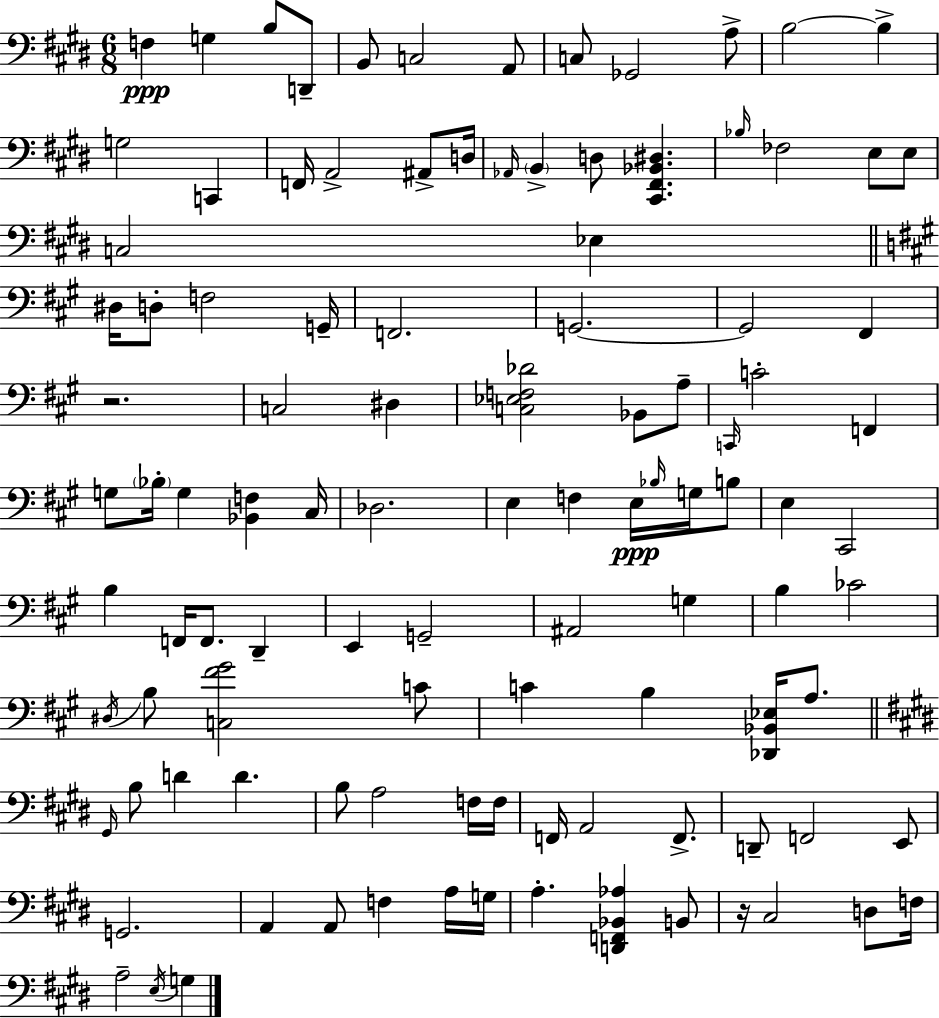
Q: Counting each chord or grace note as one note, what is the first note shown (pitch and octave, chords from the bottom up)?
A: F3